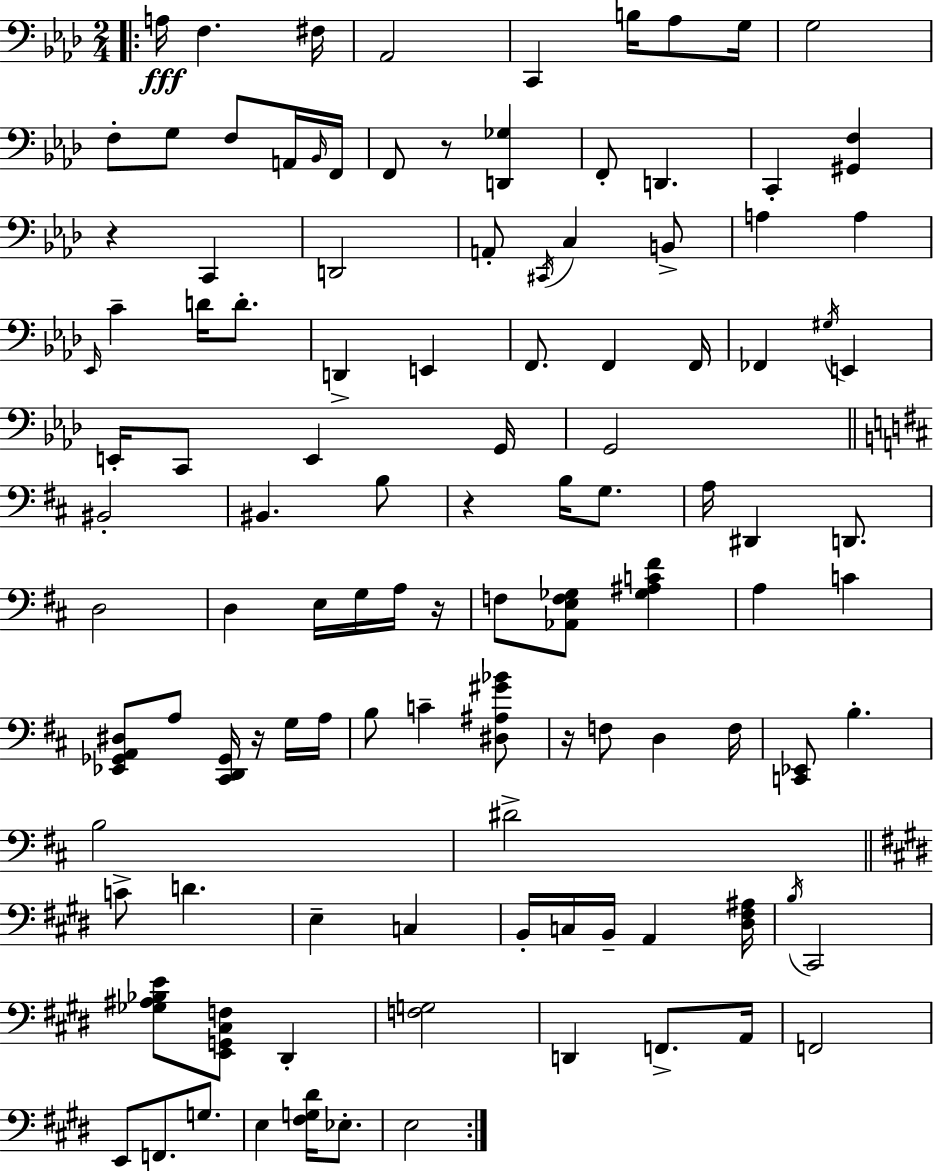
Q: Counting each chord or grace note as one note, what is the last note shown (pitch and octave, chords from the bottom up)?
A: E3